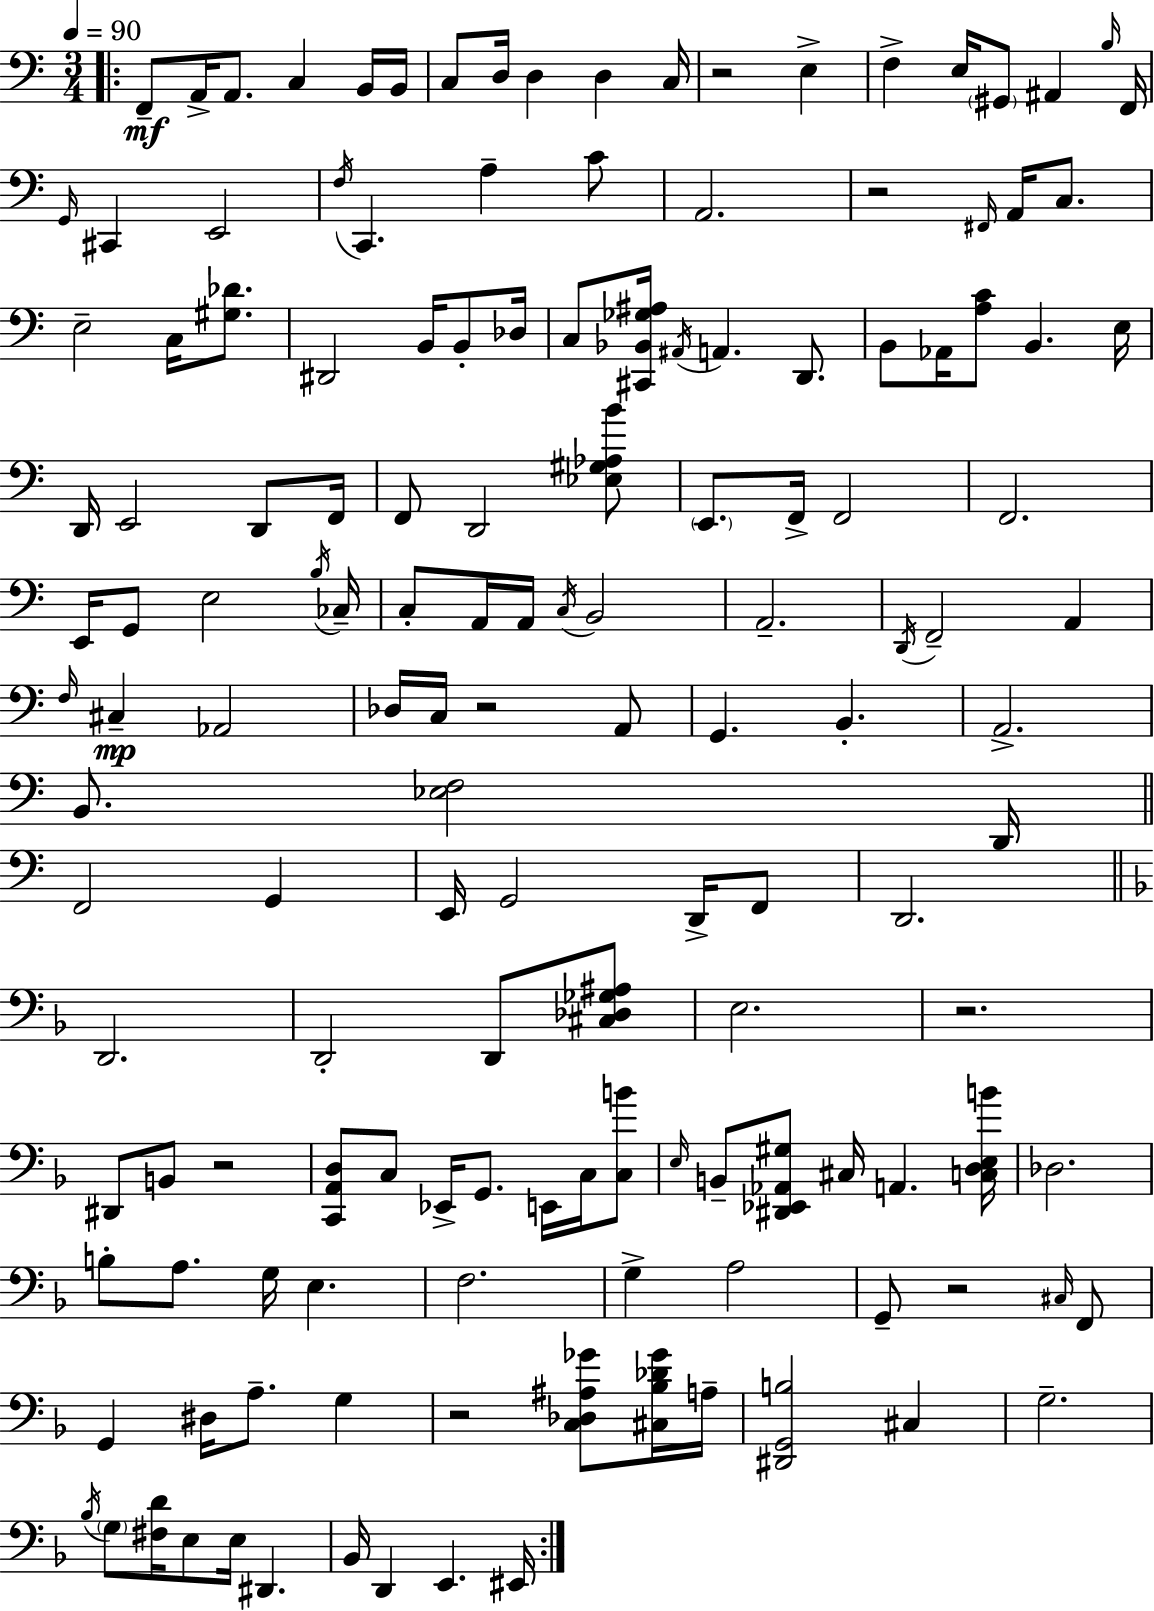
{
  \clef bass
  \numericTimeSignature
  \time 3/4
  \key c \major
  \tempo 4 = 90
  \repeat volta 2 { \bar ".|:" f,8--\mf a,16-> a,8. c4 b,16 b,16 | c8 d16 d4 d4 c16 | r2 e4-> | f4-> e16 \parenthesize gis,8 ais,4 \grace { b16 } f,16 | \break \grace { g,16 } cis,4 e,2 | \acciaccatura { f16 } c,4. a4-- c'8 | a,2. | r2 \grace { fis,16 } a,16 c8. | \break e2-- c16 <gis des'>8. | dis,2 b,16 b,8-. des16 | c8 <cis, bes, ges ais>16 \acciaccatura { ais,16 } a,4. d,8. | b,8 aes,16 <a c'>8 b,4. e16 | \break d,16 e,2 d,8 f,16 | f,8 d,2 <ees gis aes b'>8 | \parenthesize e,8. f,16-> f,2 | f,2. | \break e,16 g,8 e2 \acciaccatura { b16 } ces16-- | c8-. a,16 a,16 \acciaccatura { c16 } b,2 | a,2.-- | \acciaccatura { d,16 } f,2-- a,4 | \break \grace { f16 } cis4--\mp aes,2 | des16 c16 r2 a,8 | g,4. b,4.-. | a,2.-> | \break b,8. <ees f>2 d,16 | \bar "||" \break \key c \major f,2 g,4 | e,16 g,2 d,16-> f,8 | d,2. | \bar "||" \break \key d \minor d,2. | d,2-. d,8 <cis des ges ais>8 | e2. | r2. | \break dis,8 b,8 r2 | <c, a, d>8 c8 ees,16-> g,8. e,16 c16 <c b'>8 | \grace { e16 } b,8-- <dis, ees, aes, gis>8 cis16 a,4. <c d e b'>16 | des2. | \break b8-. a8. g16 e4. | f2. | g4-> a2 | g,8-- r2 \grace { cis16 } f,8 | \break g,4 dis16 a8.-- g4 | r2 <c des ais ges'>8 <cis bes des' ges'>16 a16-- | <dis, g, b>2 cis4 | g2.-- | \break \acciaccatura { bes16 } \parenthesize g8 <fis d'>16 e8 e16 dis,4. | bes,16 d,4 e,4. eis,16 | }
}